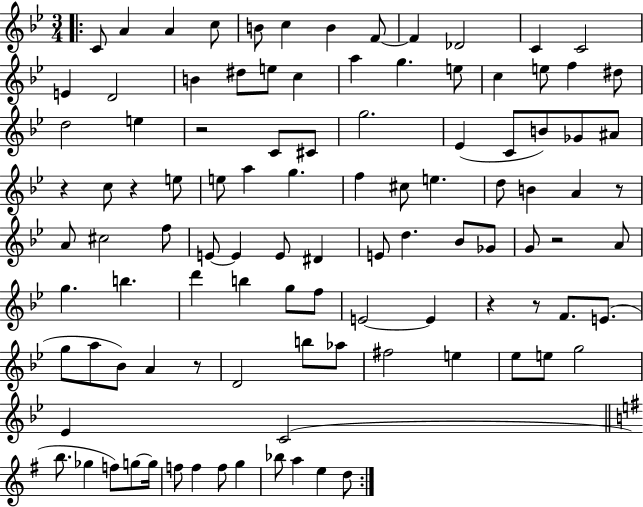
{
  \clef treble
  \numericTimeSignature
  \time 3/4
  \key bes \major
  \repeat volta 2 { \bar ".|:" c'8 a'4 a'4 c''8 | b'8 c''4 b'4 f'8~ | f'4 des'2 | c'4 c'2 | \break e'4 d'2 | b'4 dis''8 e''8 c''4 | a''4 g''4. e''8 | c''4 e''8 f''4 dis''8 | \break d''2 e''4 | r2 c'8 cis'8 | g''2. | ees'4( c'8 b'8) ges'8 ais'8 | \break r4 c''8 r4 e''8 | e''8 a''4 g''4. | f''4 cis''8 e''4. | d''8 b'4 a'4 r8 | \break a'8 cis''2 f''8 | e'8~ e'4 e'8 dis'4 | e'8 d''4. bes'8 ges'8 | g'8 r2 a'8 | \break g''4. b''4. | d'''4 b''4 g''8 f''8 | e'2~ e'4 | r4 r8 f'8. e'8.( | \break g''8 a''8 bes'8) a'4 r8 | d'2 b''8 aes''8 | fis''2 e''4 | ees''8 e''8 g''2 | \break ees'4 c'2( | \bar "||" \break \key g \major b''8. ges''4 f''8) g''8~ g''16 | f''8 f''4 f''8 g''4 | bes''8 a''4 e''4 d''8 | }
}